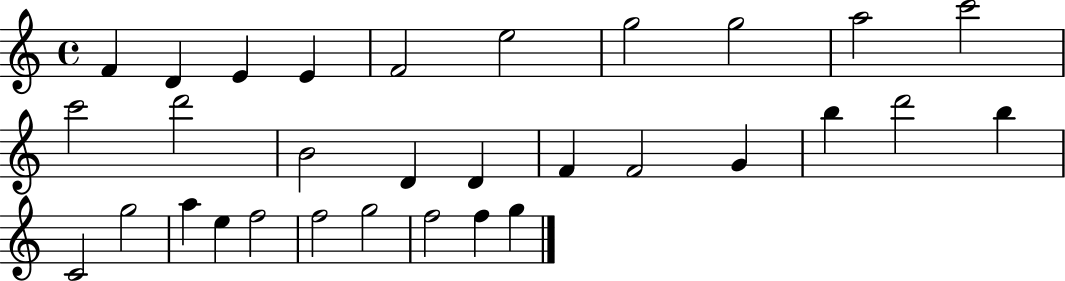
X:1
T:
M:C
L:1/8
K:C
F2 D2 E2 E2 | F4 e4 | g4 g4 | a4 c'4 |
c'4 d'4 | B4 D2 D2 | F2 F4 G2 | b2 d'4 b2 |
C4 g4 | a2 e2 f4 | f4 g4 | f4 f2 g2 |]